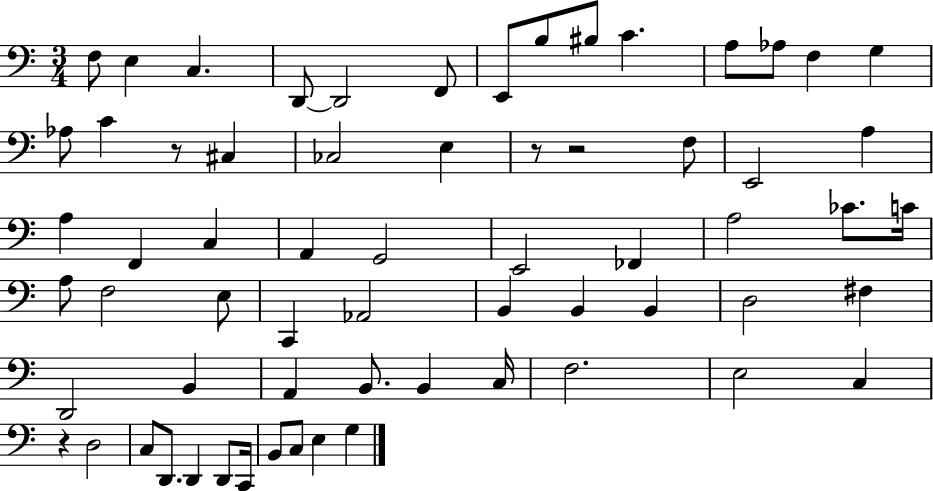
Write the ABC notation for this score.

X:1
T:
M:3/4
L:1/8
K:C clef=bass
F, E,2 C,3 | D,,- D,,4 F,, | E,, B, ^B, C3 | A, _A, F,2 G,2 |
_A, C2 z ^C,2 | _C,4 E,2 | z z4 F, | E,,4 A,2 |
A,2 F,,2 C,2 | A,,2 G,,4 | E,,4 _F,,2 | A,4 _C3/2 =C/2 |
A, F,4 E, | C,,2 _A,,4 | B,,2 B,,2 B,,2 | D,4 ^F,2 |
D,,4 B,,2 | A,,2 B,,3/2 B,,2 C,/2 | F,6 | E,4 C,2 |
z2 D,4 | C, D,,3/2 D,,2 D,, C,,/2 | B,, C, E,2 G,2 |]